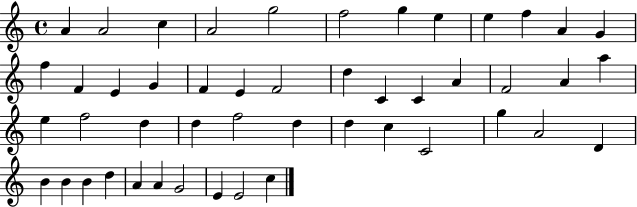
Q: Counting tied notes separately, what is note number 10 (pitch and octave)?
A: F5